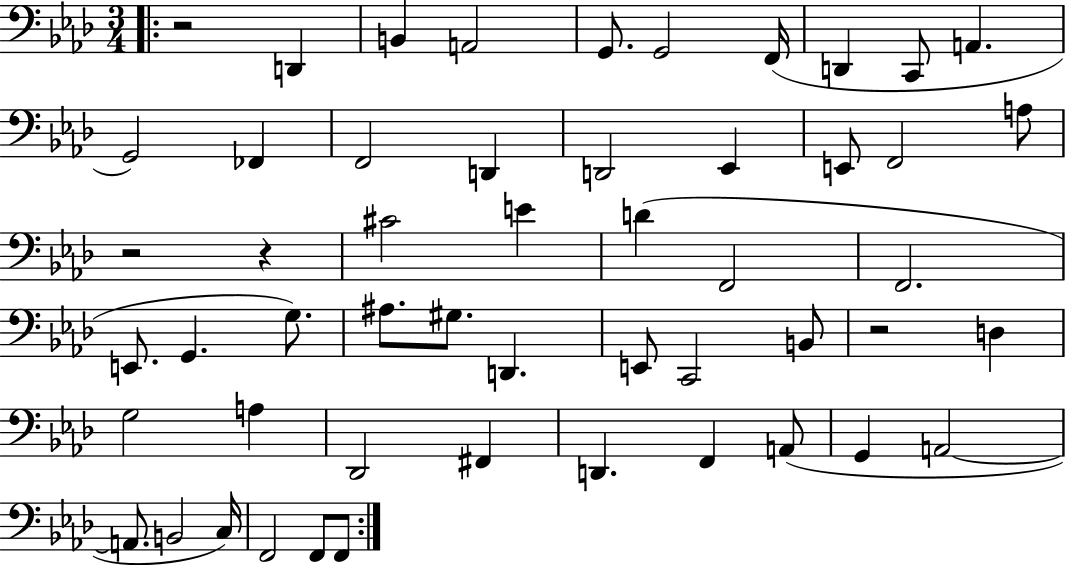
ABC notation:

X:1
T:
M:3/4
L:1/8
K:Ab clef=bass
|: z4 =D,,2 | =B,,2 =A,,4 | G,,3/2 G,,4 (F,,/2 | =D,,2 C,, =A,,3 |
G,,4) _F,,2 | F,,4 =D,,2 | =D,,4 E,,2 | =E,, F,,4 =A, |
z4 z2 | ^C4 =E2 | (=D2 F,,4 | F,,6 |
=E,,3/2 G,,3 G,3/2) | ^A,3/2 ^G,3/2 =D,,3 | =E,, C,,4 =B,, | z4 =D,2 |
G,4 =A,2 | D,,4 ^F,,2 | =D,,3 F,,2 (=A,, | G,,2 =A,,4- |
=A,,3/2 =B,,4 C,/2) | F,,4 F,, F,, :|